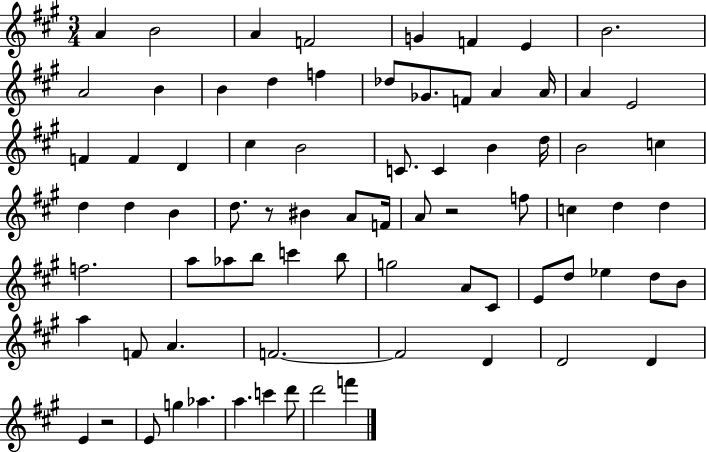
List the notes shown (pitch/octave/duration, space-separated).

A4/q B4/h A4/q F4/h G4/q F4/q E4/q B4/h. A4/h B4/q B4/q D5/q F5/q Db5/e Gb4/e. F4/e A4/q A4/s A4/q E4/h F4/q F4/q D4/q C#5/q B4/h C4/e. C4/q B4/q D5/s B4/h C5/q D5/q D5/q B4/q D5/e. R/e B#4/q A4/e F4/s A4/e R/h F5/e C5/q D5/q D5/q F5/h. A5/e Ab5/e B5/e C6/q B5/e G5/h A4/e C#4/e E4/e D5/e Eb5/q D5/e B4/e A5/q F4/e A4/q. F4/h. F4/h D4/q D4/h D4/q E4/q R/h E4/e G5/q Ab5/q. A5/q. C6/q D6/e D6/h F6/q